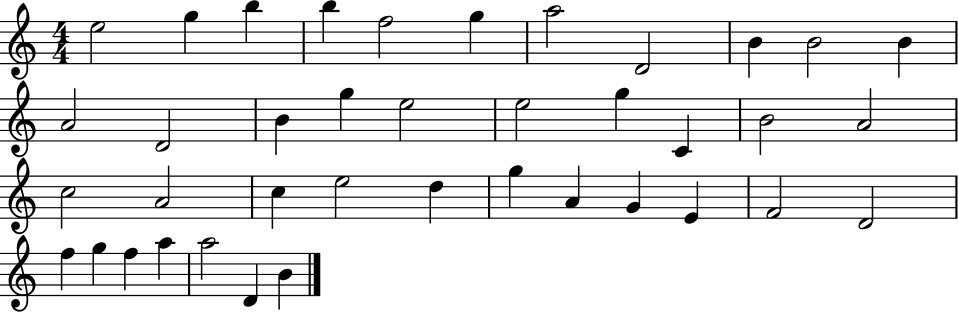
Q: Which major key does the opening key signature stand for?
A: C major